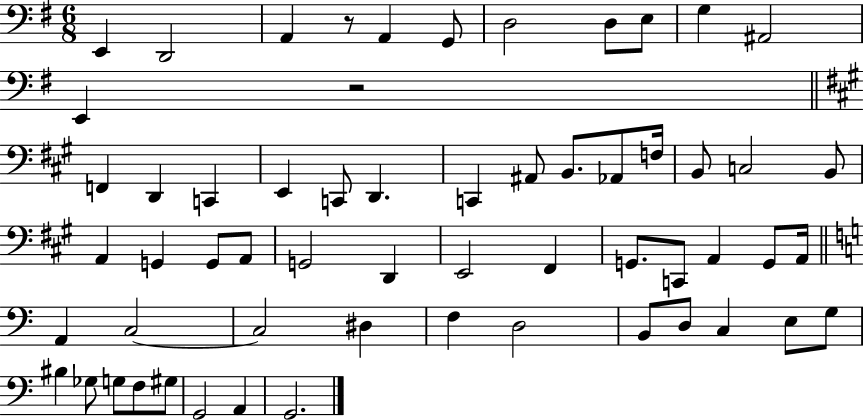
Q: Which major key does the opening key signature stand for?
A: G major